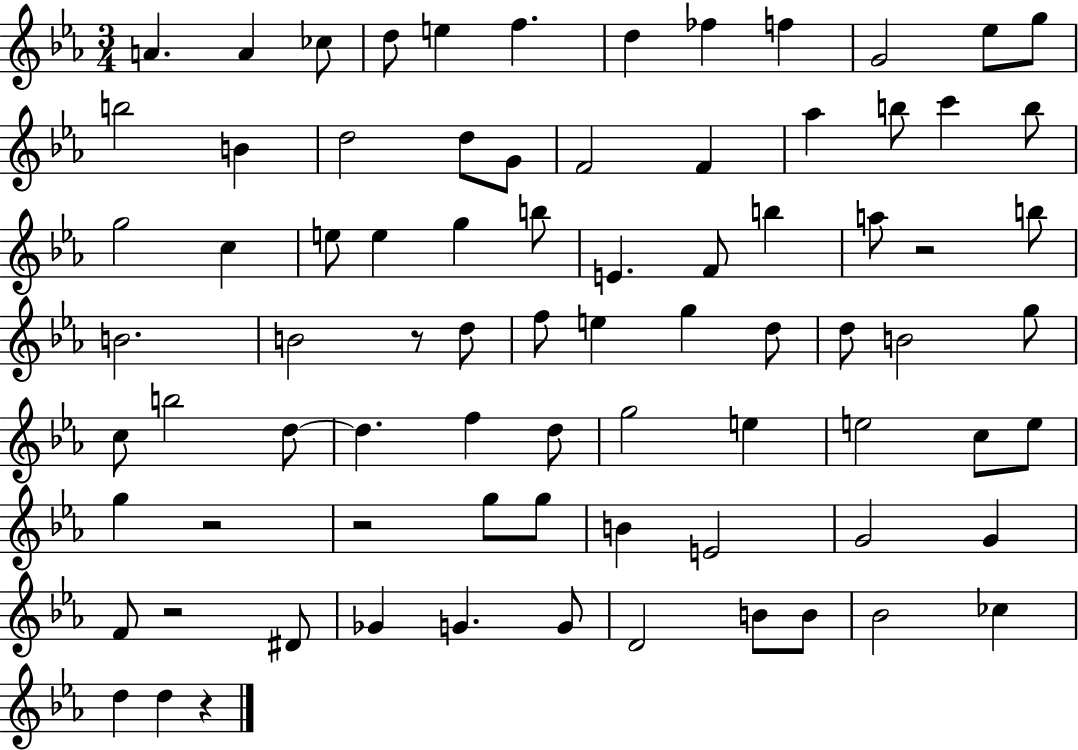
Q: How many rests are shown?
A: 6